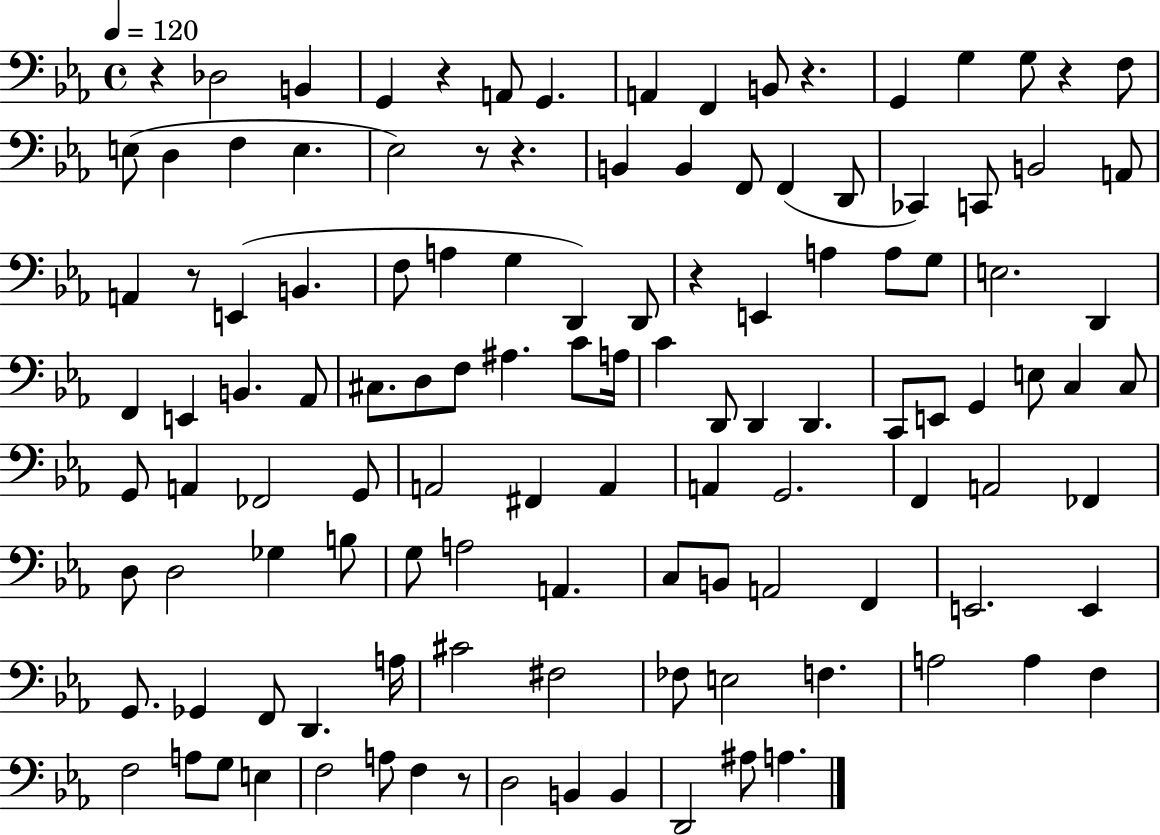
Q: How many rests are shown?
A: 9